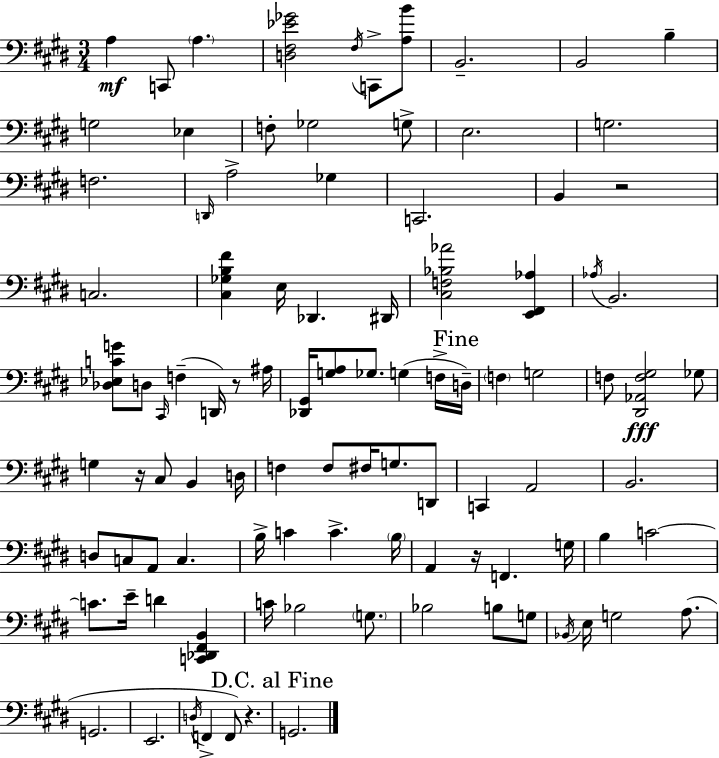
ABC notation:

X:1
T:
M:3/4
L:1/8
K:E clef=bass
!mf!A,2 =C,, A,3 | [=D,F,_E_G]4 {/F,/2} !accent!=C,, [A,B] | !tenuto!B,,6 | B,,4 !tenuto!B,2 |
=G,4 _E,2 | .=F, _G,4 !accent!=G, | E,6 | =G,6 |
=F,6 | {=D,,/2} !accent!A,4 _G,2 | =C,,6 | B,,2 z4 |
=C,6 | [C,_G,B,F]2 E,/2 _D,,3 ^D,,/2 | [C,=F,_B,_A]4 [E,,^F,,_A,]2 | {/_A,/2} B,,6 |
[_D,_E,=C=G] =D, {^C,,/2} (!tenuto!=F,2 =D,,/2) z ^A,/2 | [_D,,G,,]/2 [=G,A,] _G,3/2 (=G,2 !accent!=F,/2 !tenuto!=D,/2) "^Fine"| =F,2 =G,4 | =F, !fff![D,,_A,,=F,G,]4 _G, |
=G,2 z/2 C, B,,2 =D,/2 | =F,2 =F, ^F,/2 =G,3/2 =D,, | =C,,2 A,,4 | B,,6 |
=D, =C, A,, =C,3 | !accent!B,/2 =C2 !accent!=C3 B,/2 | A,,2 z/2 =F,,3 =G,/2 | B,2 =C4- |
=C3/2 !tenuto!E/2 =D2 [=C,,_D,,F,,B,,]2 | =C/2 _B,4 =G,3/2 | _B,4 =B, =G, | {/_B,,/2} E,/2 =G,4 (A,3/2 |
=G,,6 | E,,6 | {/=D,/2} !accent!=F,,2 =F,,) z3 | =G,,6 "^D.C. al Fine"|]